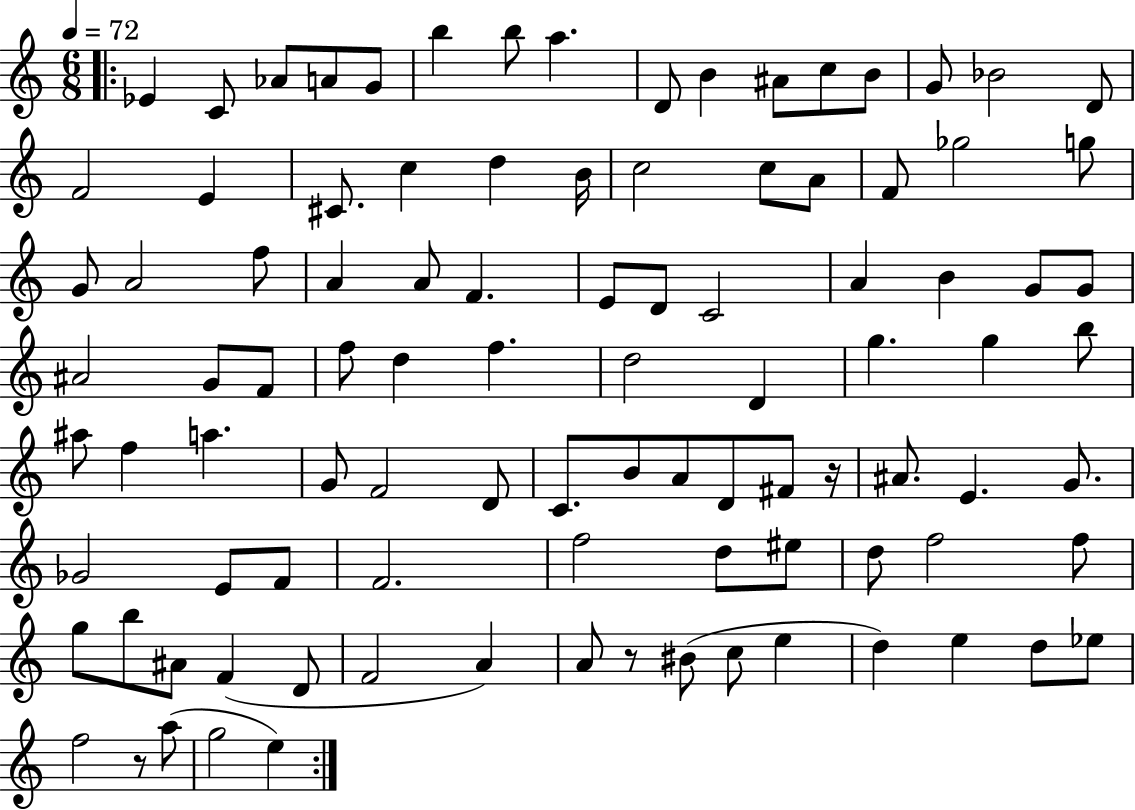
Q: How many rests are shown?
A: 3